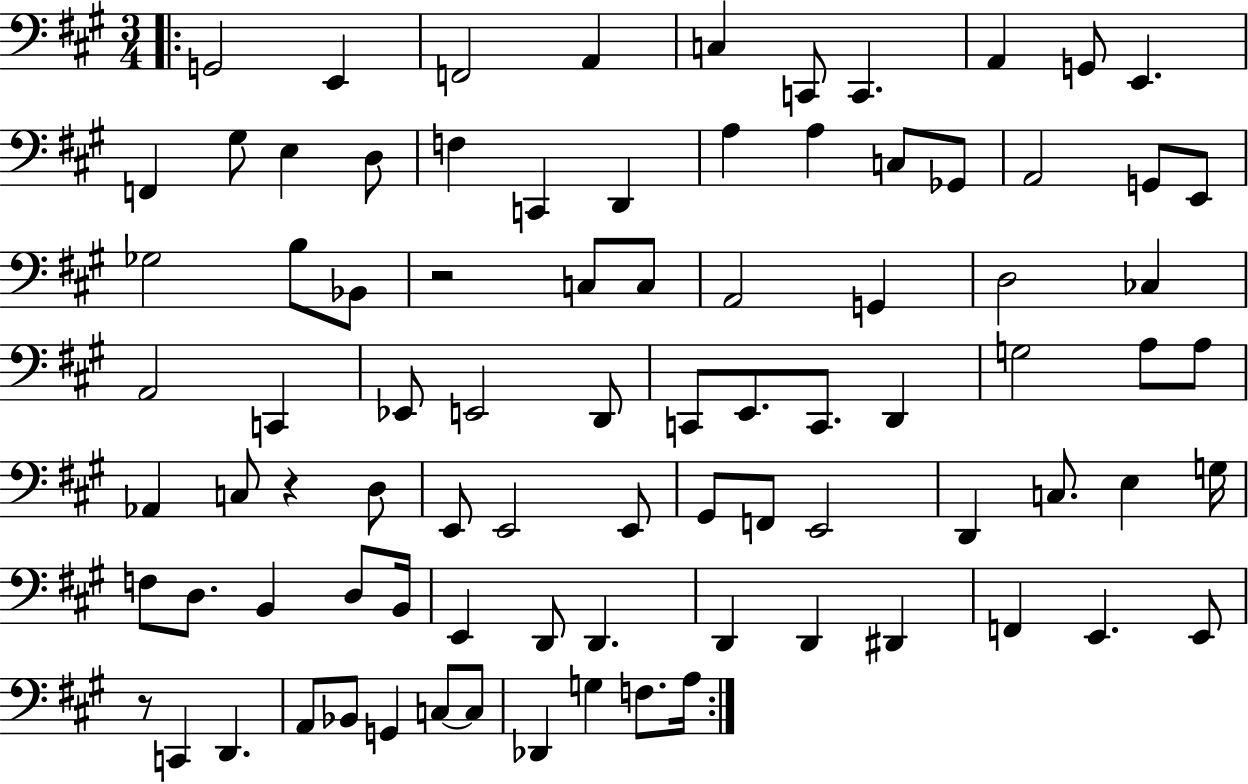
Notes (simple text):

G2/h E2/q F2/h A2/q C3/q C2/e C2/q. A2/q G2/e E2/q. F2/q G#3/e E3/q D3/e F3/q C2/q D2/q A3/q A3/q C3/e Gb2/e A2/h G2/e E2/e Gb3/h B3/e Bb2/e R/h C3/e C3/e A2/h G2/q D3/h Cb3/q A2/h C2/q Eb2/e E2/h D2/e C2/e E2/e. C2/e. D2/q G3/h A3/e A3/e Ab2/q C3/e R/q D3/e E2/e E2/h E2/e G#2/e F2/e E2/h D2/q C3/e. E3/q G3/s F3/e D3/e. B2/q D3/e B2/s E2/q D2/e D2/q. D2/q D2/q D#2/q F2/q E2/q. E2/e R/e C2/q D2/q. A2/e Bb2/e G2/q C3/e C3/e Db2/q G3/q F3/e. A3/s